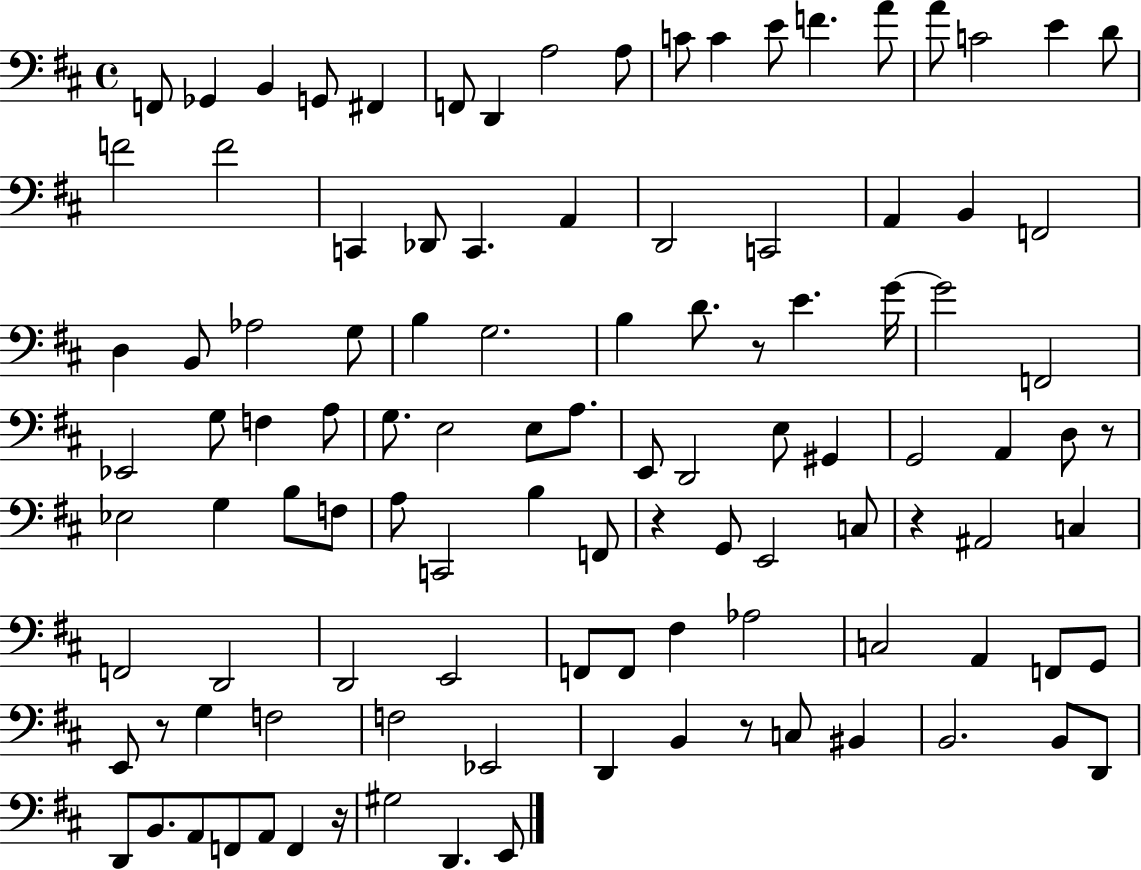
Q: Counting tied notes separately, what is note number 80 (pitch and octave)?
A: F2